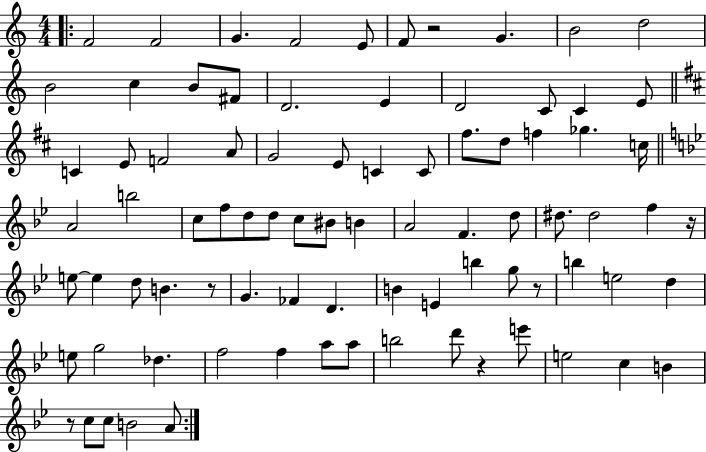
{
  \clef treble
  \numericTimeSignature
  \time 4/4
  \key c \major
  \repeat volta 2 { \bar ".|:" f'2 f'2 | g'4. f'2 e'8 | f'8 r2 g'4. | b'2 d''2 | \break b'2 c''4 b'8 fis'8 | d'2. e'4 | d'2 c'8 c'4 e'8 | \bar "||" \break \key d \major c'4 e'8 f'2 a'8 | g'2 e'8 c'4 c'8 | fis''8. d''8 f''4 ges''4. c''16 | \bar "||" \break \key g \minor a'2 b''2 | c''8 f''8 d''8 d''8 c''8 bis'8 b'4 | a'2 f'4. d''8 | dis''8. dis''2 f''4 r16 | \break e''8~ e''4 d''8 b'4. r8 | g'4. fes'4 d'4. | b'4 e'4 b''4 g''8 r8 | b''4 e''2 d''4 | \break e''8 g''2 des''4. | f''2 f''4 a''8 a''8 | b''2 d'''8 r4 e'''8 | e''2 c''4 b'4 | \break r8 c''8 c''8 b'2 a'8 | }
}